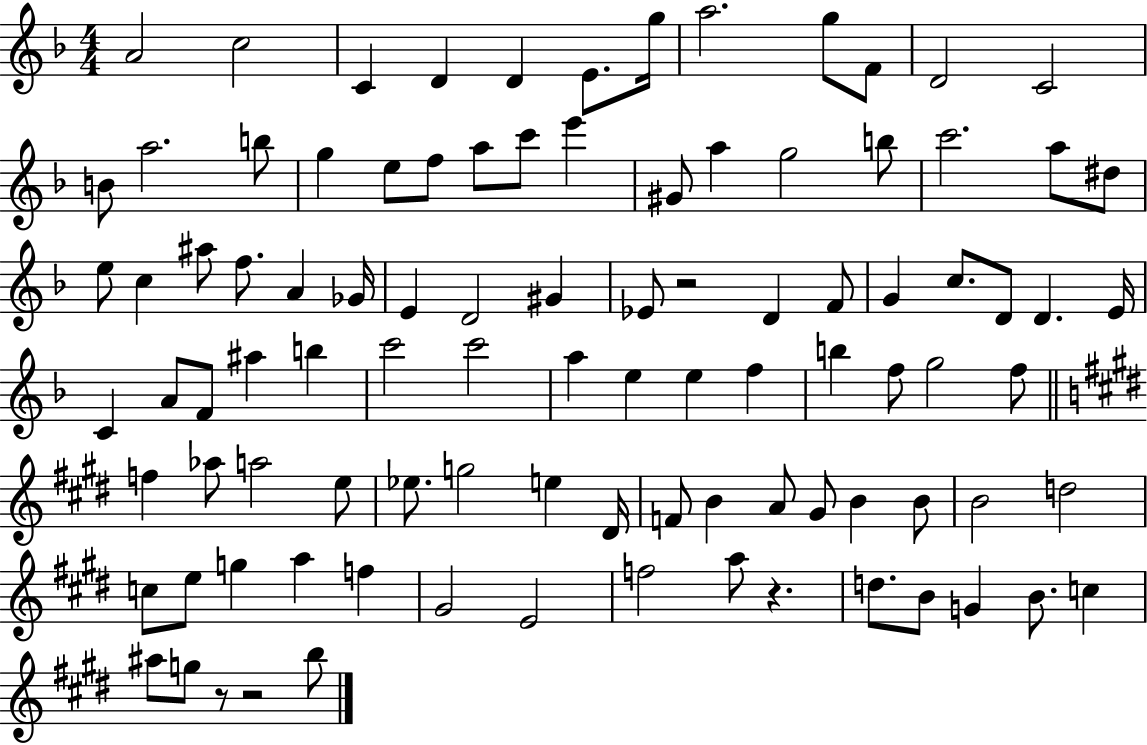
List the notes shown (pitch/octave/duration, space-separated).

A4/h C5/h C4/q D4/q D4/q E4/e. G5/s A5/h. G5/e F4/e D4/h C4/h B4/e A5/h. B5/e G5/q E5/e F5/e A5/e C6/e E6/q G#4/e A5/q G5/h B5/e C6/h. A5/e D#5/e E5/e C5/q A#5/e F5/e. A4/q Gb4/s E4/q D4/h G#4/q Eb4/e R/h D4/q F4/e G4/q C5/e. D4/e D4/q. E4/s C4/q A4/e F4/e A#5/q B5/q C6/h C6/h A5/q E5/q E5/q F5/q B5/q F5/e G5/h F5/e F5/q Ab5/e A5/h E5/e Eb5/e. G5/h E5/q D#4/s F4/e B4/q A4/e G#4/e B4/q B4/e B4/h D5/h C5/e E5/e G5/q A5/q F5/q G#4/h E4/h F5/h A5/e R/q. D5/e. B4/e G4/q B4/e. C5/q A#5/e G5/e R/e R/h B5/e